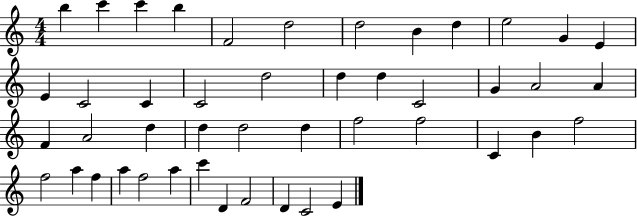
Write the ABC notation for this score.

X:1
T:
M:4/4
L:1/8
K:C
b2 c'2 c'2 b2 | F4 d4 | d4 B2 d2 | e4 G2 E2 |
E2 C4 C2 | C4 d4 | d2 d2 C4 | G2 A4 A2 |
F2 A4 d2 | d2 d4 d2 | f4 f4 | C2 B2 f4 |
f4 a2 f2 | a2 f4 a2 | c'2 D2 F4 | D2 C4 E2 |]